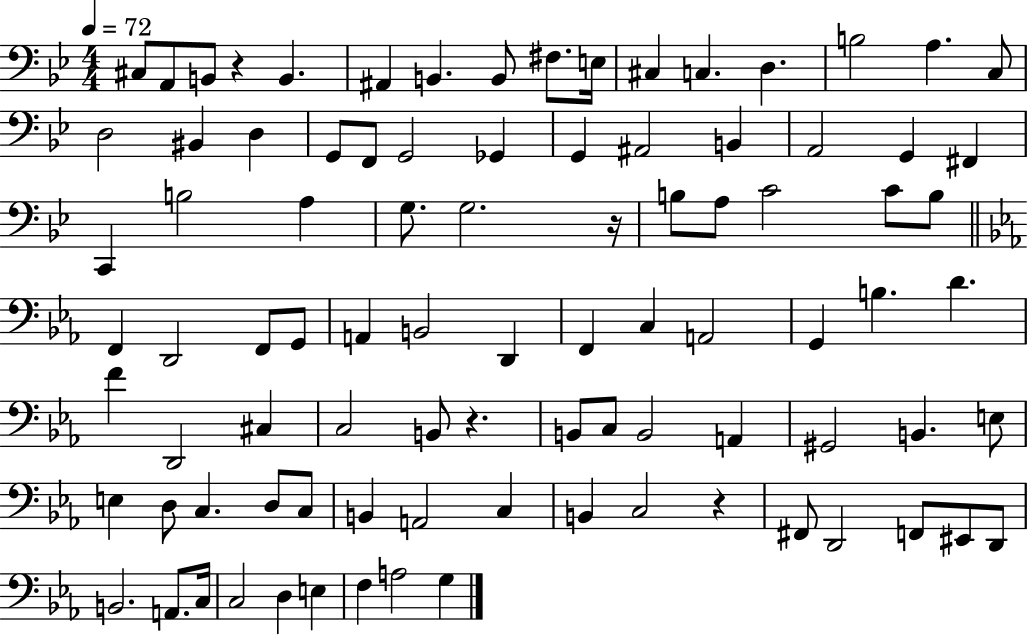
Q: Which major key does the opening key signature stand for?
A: Bb major